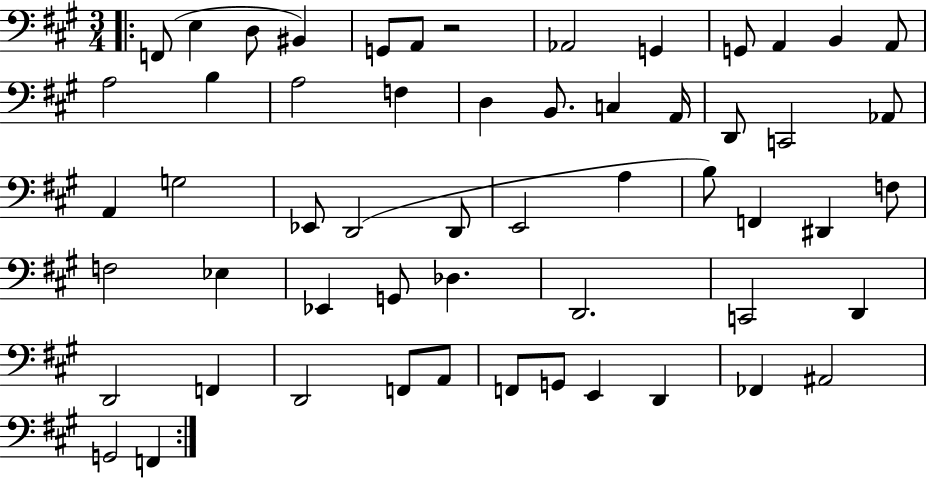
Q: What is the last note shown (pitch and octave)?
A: F2